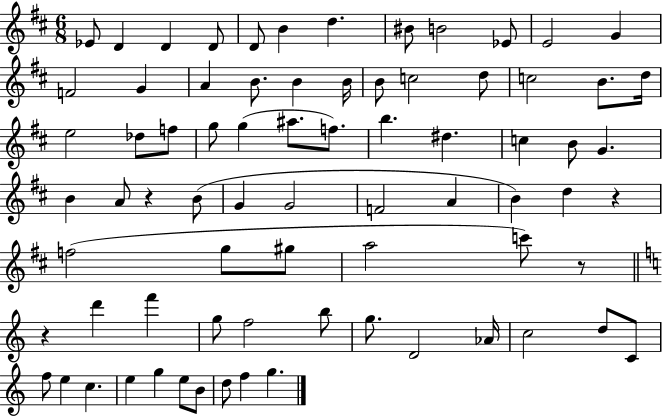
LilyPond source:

{
  \clef treble
  \numericTimeSignature
  \time 6/8
  \key d \major
  ees'8 d'4 d'4 d'8 | d'8 b'4 d''4. | bis'8 b'2 ees'8 | e'2 g'4 | \break f'2 g'4 | a'4 b'8. b'4 b'16 | b'8 c''2 d''8 | c''2 b'8. d''16 | \break e''2 des''8 f''8 | g''8 g''4( ais''8. f''8.) | b''4. dis''4. | c''4 b'8 g'4. | \break b'4 a'8 r4 b'8( | g'4 g'2 | f'2 a'4 | b'4) d''4 r4 | \break f''2( g''8 gis''8 | a''2 c'''8) r8 | \bar "||" \break \key c \major r4 d'''4 f'''4 | g''8 f''2 b''8 | g''8. d'2 aes'16 | c''2 d''8 c'8 | \break f''8 e''4 c''4. | e''4 g''4 e''8 b'8 | d''8 f''4 g''4. | \bar "|."
}